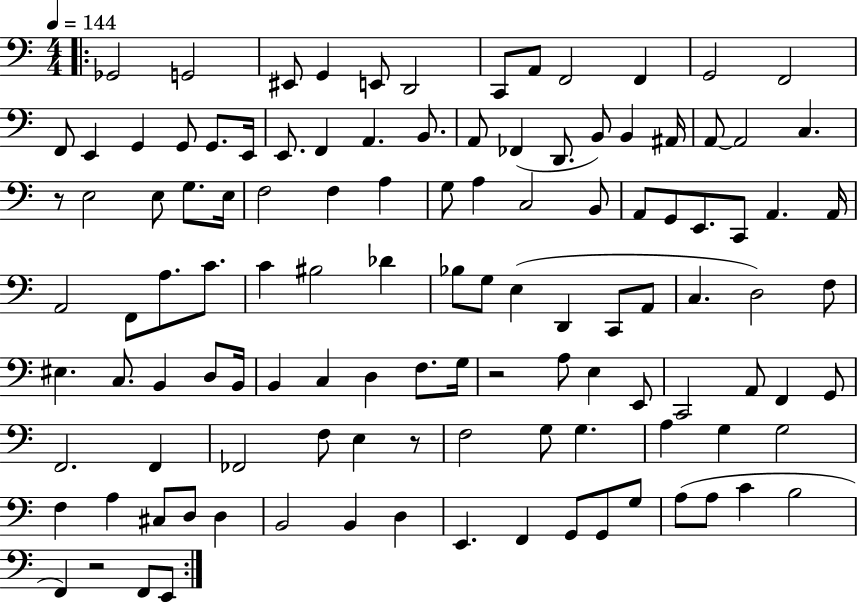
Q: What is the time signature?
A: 4/4